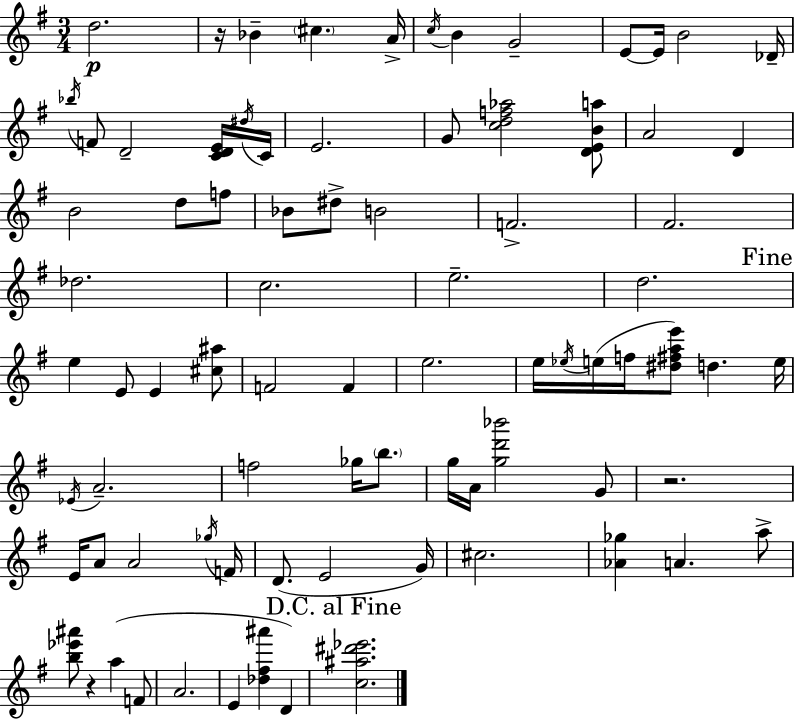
{
  \clef treble
  \numericTimeSignature
  \time 3/4
  \key e \minor
  d''2.\p | r16 bes'4-- \parenthesize cis''4. a'16-> | \acciaccatura { c''16 } b'4 g'2-- | e'8~ e'16 b'2 des'16-- | \break \acciaccatura { bes''16 } f'8 d'2-- <c' d' e'>16 \acciaccatura { dis''16 } c'16 | e'2. | g'8 <c'' d'' f'' aes''>2 <d' e' b' a''>8 | a'2 d'4 | \break b'2 d''8 f''8 | bes'8 dis''8-> b'2 | f'2.-> | fis'2. | \break des''2. | c''2. | e''2.-- | d''2. | \break \once \override Score.RehearsalMark.break-visibility = #begin-of-line-invisible \once \override Score.RehearsalMark.self-alignment-X = #RIGHT \mark "Fine" e''4 e'8 e'4 <cis'' ais''>8 | f'2 f'4 | e''2. | e''16 \acciaccatura { ees''16 }( e''16 f''16 <dis'' fis'' a'' e'''>8) d''4. e''16 | \break \acciaccatura { ees'16 } a'2.-- | f''2 ges''16 \parenthesize b''8. | g''16 a'16 <g'' d''' bes'''>2 g'8 | r2. | \break e'16 a'8 a'2 \acciaccatura { ges''16 } f'16 | d'8.( e'2 g'16) | cis''2. | <aes' ges''>4 a'4. a''8-> | \break <b'' ees''' ais'''>8 r4 a''4( f'8 | a'2. | e'4 <des'' fis'' ais'''>4 d'4) | <c'' ais'' dis''' ees'''>2. | \break \once \override Score.RehearsalMark.break-visibility = #begin-of-line-invisible \once \override Score.RehearsalMark.self-alignment-X = #RIGHT \mark "D.C. al Fine" \bar "|."
}